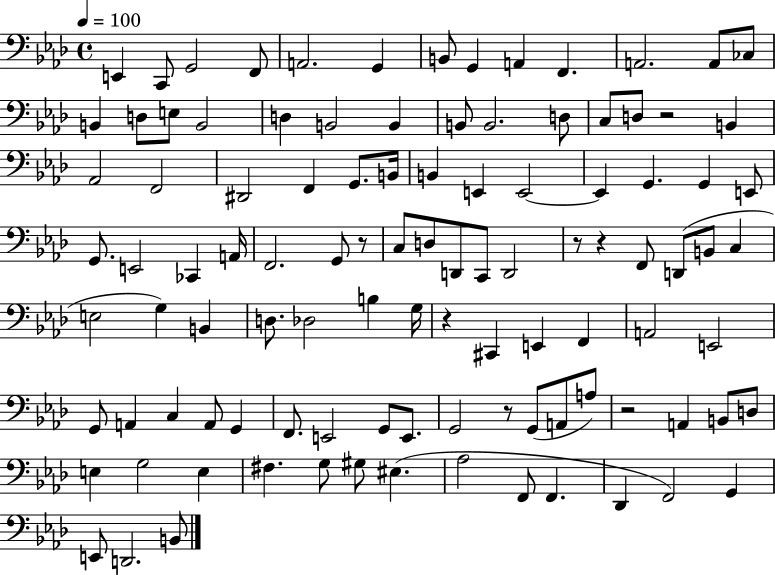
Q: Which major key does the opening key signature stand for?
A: Ab major